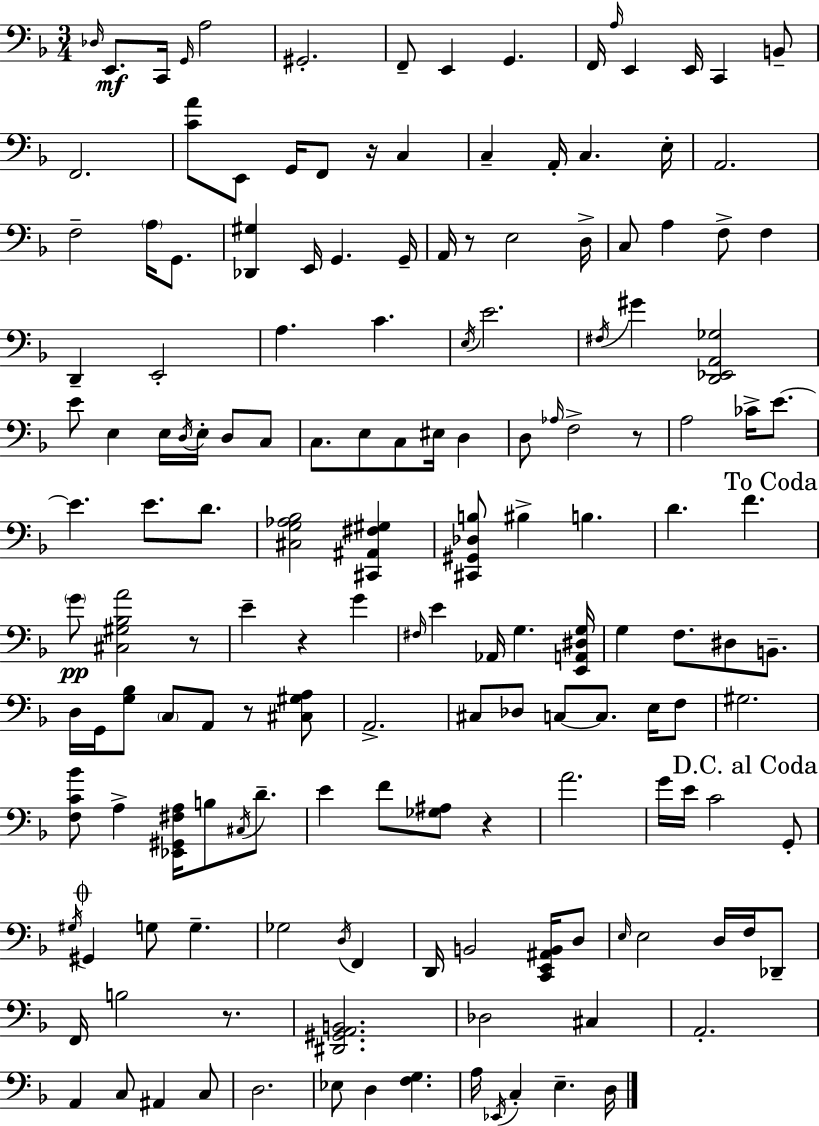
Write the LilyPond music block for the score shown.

{
  \clef bass
  \numericTimeSignature
  \time 3/4
  \key f \major
  \grace { des16 }\mf e,8. c,16 \grace { g,16 } a2 | gis,2.-. | f,8-- e,4 g,4. | f,16 \grace { a16 } e,4 e,16 c,4 b,8-- | \break f,2. | <c' a'>8 e,8 g,16 f,8 r16 c4 | c4-- a,16-. c4. e16-. | a,2. | \break f2-- \parenthesize a16 g,8. | <des, gis>4 e,16 g,4. g,16-- | a,16 r8 e2 d16-> | c8 a4 f8-> f4 | \break d,4-- e,2-. | a4. c'4. | \acciaccatura { e16 } e'2. | \acciaccatura { fis16 } gis'4 <d, ees, a, ges>2 | \break e'8 e4 e16 \acciaccatura { d16 } e16-. d8 c8 | c8. e8 c8 eis16 d4 | d8 \grace { aes16 } f2-> r8 | a2 ces'16-> e'8.~ | \break e'4. e'8. d'8. | <cis g aes bes>2 <cis, ais, fis gis>4 | <cis, gis, des b>8 bis4-> b4. | d'4. f'4. | \break \once \override Score.RehearsalMark.break-visibility = #begin-of-line-invisible \once \override Score.RehearsalMark.self-alignment-X = #RIGHT \mark "To Coda" \parenthesize g'8\pp <cis gis bes a'>2 r8 | e'4-- r4 g'4 | \grace { fis16 } e'4 aes,16 g4. <e, a, dis g>16 | g4 f8. dis8 b,8.-- | \break d16 g,16 <g bes>8 \parenthesize c8 a,8 r8 <cis gis a>8 | a,2.-> | cis8 des8 c8~ c8. e16 f8 | gis2. | \break <f c' bes'>8 a4-> <ees, gis, fis a>16 b8 \acciaccatura { cis16 } d'8.-- | e'4 f'8 <ges ais>8 r4 | a'2. | g'16 e'16 c'2 g,8-. | \break \once \override Score.RehearsalMark.break-visibility = #begin-of-line-invisible \once \override Score.RehearsalMark.self-alignment-X = #RIGHT \mark "D.C. al Coda" \acciaccatura { gis16 } <>^\markup { \musicglyph "scripts.coda" } gis,4 g8 g4.-- | ges2 \acciaccatura { d16 } f,4 | d,16 b,2 <c, e, ais, b,>16 d8 | \grace { e16 } e2 d16 f16 des,8-- | \break f,16 b2 r8. | <dis, gis, a, b,>2. | des2 cis4 | a,2.-. | \break a,4 c8 ais,4 c8 | d2. | ees8 d4 <f g>4. | a16 \acciaccatura { ees,16 } c4-. e4.-- d16 | \break \bar "|."
}